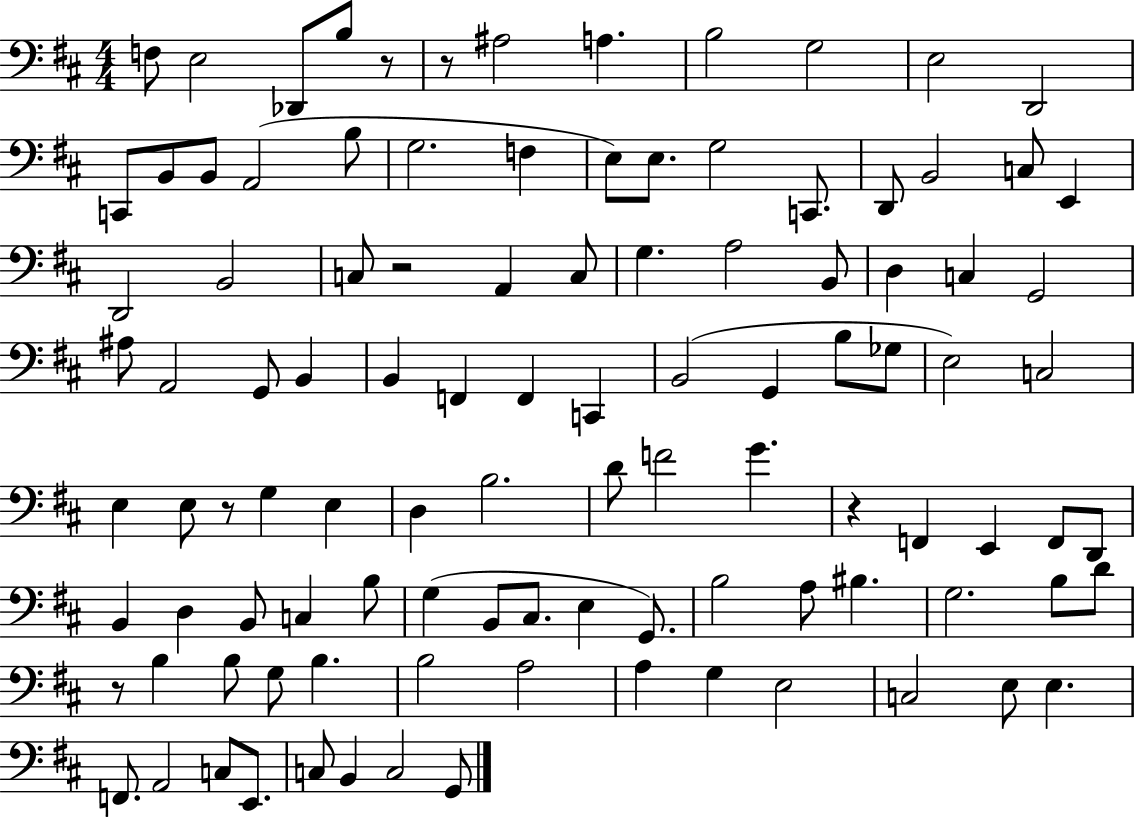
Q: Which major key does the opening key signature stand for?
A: D major